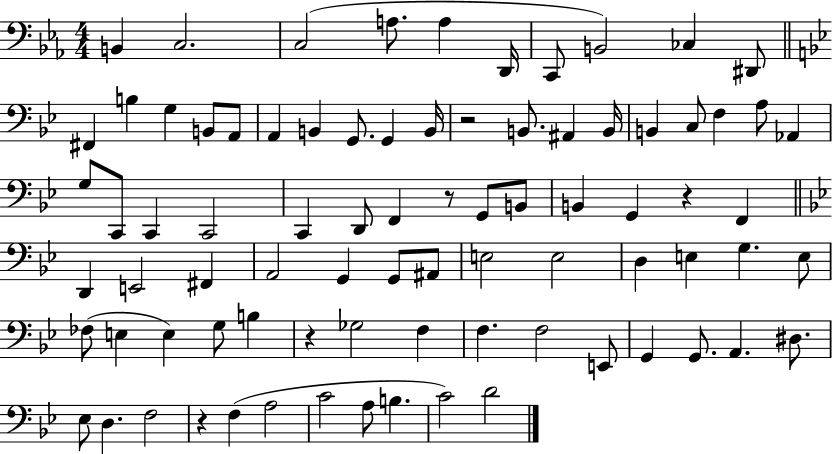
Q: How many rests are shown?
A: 5